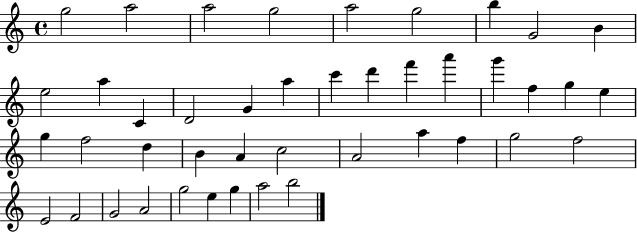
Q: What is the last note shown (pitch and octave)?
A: B5